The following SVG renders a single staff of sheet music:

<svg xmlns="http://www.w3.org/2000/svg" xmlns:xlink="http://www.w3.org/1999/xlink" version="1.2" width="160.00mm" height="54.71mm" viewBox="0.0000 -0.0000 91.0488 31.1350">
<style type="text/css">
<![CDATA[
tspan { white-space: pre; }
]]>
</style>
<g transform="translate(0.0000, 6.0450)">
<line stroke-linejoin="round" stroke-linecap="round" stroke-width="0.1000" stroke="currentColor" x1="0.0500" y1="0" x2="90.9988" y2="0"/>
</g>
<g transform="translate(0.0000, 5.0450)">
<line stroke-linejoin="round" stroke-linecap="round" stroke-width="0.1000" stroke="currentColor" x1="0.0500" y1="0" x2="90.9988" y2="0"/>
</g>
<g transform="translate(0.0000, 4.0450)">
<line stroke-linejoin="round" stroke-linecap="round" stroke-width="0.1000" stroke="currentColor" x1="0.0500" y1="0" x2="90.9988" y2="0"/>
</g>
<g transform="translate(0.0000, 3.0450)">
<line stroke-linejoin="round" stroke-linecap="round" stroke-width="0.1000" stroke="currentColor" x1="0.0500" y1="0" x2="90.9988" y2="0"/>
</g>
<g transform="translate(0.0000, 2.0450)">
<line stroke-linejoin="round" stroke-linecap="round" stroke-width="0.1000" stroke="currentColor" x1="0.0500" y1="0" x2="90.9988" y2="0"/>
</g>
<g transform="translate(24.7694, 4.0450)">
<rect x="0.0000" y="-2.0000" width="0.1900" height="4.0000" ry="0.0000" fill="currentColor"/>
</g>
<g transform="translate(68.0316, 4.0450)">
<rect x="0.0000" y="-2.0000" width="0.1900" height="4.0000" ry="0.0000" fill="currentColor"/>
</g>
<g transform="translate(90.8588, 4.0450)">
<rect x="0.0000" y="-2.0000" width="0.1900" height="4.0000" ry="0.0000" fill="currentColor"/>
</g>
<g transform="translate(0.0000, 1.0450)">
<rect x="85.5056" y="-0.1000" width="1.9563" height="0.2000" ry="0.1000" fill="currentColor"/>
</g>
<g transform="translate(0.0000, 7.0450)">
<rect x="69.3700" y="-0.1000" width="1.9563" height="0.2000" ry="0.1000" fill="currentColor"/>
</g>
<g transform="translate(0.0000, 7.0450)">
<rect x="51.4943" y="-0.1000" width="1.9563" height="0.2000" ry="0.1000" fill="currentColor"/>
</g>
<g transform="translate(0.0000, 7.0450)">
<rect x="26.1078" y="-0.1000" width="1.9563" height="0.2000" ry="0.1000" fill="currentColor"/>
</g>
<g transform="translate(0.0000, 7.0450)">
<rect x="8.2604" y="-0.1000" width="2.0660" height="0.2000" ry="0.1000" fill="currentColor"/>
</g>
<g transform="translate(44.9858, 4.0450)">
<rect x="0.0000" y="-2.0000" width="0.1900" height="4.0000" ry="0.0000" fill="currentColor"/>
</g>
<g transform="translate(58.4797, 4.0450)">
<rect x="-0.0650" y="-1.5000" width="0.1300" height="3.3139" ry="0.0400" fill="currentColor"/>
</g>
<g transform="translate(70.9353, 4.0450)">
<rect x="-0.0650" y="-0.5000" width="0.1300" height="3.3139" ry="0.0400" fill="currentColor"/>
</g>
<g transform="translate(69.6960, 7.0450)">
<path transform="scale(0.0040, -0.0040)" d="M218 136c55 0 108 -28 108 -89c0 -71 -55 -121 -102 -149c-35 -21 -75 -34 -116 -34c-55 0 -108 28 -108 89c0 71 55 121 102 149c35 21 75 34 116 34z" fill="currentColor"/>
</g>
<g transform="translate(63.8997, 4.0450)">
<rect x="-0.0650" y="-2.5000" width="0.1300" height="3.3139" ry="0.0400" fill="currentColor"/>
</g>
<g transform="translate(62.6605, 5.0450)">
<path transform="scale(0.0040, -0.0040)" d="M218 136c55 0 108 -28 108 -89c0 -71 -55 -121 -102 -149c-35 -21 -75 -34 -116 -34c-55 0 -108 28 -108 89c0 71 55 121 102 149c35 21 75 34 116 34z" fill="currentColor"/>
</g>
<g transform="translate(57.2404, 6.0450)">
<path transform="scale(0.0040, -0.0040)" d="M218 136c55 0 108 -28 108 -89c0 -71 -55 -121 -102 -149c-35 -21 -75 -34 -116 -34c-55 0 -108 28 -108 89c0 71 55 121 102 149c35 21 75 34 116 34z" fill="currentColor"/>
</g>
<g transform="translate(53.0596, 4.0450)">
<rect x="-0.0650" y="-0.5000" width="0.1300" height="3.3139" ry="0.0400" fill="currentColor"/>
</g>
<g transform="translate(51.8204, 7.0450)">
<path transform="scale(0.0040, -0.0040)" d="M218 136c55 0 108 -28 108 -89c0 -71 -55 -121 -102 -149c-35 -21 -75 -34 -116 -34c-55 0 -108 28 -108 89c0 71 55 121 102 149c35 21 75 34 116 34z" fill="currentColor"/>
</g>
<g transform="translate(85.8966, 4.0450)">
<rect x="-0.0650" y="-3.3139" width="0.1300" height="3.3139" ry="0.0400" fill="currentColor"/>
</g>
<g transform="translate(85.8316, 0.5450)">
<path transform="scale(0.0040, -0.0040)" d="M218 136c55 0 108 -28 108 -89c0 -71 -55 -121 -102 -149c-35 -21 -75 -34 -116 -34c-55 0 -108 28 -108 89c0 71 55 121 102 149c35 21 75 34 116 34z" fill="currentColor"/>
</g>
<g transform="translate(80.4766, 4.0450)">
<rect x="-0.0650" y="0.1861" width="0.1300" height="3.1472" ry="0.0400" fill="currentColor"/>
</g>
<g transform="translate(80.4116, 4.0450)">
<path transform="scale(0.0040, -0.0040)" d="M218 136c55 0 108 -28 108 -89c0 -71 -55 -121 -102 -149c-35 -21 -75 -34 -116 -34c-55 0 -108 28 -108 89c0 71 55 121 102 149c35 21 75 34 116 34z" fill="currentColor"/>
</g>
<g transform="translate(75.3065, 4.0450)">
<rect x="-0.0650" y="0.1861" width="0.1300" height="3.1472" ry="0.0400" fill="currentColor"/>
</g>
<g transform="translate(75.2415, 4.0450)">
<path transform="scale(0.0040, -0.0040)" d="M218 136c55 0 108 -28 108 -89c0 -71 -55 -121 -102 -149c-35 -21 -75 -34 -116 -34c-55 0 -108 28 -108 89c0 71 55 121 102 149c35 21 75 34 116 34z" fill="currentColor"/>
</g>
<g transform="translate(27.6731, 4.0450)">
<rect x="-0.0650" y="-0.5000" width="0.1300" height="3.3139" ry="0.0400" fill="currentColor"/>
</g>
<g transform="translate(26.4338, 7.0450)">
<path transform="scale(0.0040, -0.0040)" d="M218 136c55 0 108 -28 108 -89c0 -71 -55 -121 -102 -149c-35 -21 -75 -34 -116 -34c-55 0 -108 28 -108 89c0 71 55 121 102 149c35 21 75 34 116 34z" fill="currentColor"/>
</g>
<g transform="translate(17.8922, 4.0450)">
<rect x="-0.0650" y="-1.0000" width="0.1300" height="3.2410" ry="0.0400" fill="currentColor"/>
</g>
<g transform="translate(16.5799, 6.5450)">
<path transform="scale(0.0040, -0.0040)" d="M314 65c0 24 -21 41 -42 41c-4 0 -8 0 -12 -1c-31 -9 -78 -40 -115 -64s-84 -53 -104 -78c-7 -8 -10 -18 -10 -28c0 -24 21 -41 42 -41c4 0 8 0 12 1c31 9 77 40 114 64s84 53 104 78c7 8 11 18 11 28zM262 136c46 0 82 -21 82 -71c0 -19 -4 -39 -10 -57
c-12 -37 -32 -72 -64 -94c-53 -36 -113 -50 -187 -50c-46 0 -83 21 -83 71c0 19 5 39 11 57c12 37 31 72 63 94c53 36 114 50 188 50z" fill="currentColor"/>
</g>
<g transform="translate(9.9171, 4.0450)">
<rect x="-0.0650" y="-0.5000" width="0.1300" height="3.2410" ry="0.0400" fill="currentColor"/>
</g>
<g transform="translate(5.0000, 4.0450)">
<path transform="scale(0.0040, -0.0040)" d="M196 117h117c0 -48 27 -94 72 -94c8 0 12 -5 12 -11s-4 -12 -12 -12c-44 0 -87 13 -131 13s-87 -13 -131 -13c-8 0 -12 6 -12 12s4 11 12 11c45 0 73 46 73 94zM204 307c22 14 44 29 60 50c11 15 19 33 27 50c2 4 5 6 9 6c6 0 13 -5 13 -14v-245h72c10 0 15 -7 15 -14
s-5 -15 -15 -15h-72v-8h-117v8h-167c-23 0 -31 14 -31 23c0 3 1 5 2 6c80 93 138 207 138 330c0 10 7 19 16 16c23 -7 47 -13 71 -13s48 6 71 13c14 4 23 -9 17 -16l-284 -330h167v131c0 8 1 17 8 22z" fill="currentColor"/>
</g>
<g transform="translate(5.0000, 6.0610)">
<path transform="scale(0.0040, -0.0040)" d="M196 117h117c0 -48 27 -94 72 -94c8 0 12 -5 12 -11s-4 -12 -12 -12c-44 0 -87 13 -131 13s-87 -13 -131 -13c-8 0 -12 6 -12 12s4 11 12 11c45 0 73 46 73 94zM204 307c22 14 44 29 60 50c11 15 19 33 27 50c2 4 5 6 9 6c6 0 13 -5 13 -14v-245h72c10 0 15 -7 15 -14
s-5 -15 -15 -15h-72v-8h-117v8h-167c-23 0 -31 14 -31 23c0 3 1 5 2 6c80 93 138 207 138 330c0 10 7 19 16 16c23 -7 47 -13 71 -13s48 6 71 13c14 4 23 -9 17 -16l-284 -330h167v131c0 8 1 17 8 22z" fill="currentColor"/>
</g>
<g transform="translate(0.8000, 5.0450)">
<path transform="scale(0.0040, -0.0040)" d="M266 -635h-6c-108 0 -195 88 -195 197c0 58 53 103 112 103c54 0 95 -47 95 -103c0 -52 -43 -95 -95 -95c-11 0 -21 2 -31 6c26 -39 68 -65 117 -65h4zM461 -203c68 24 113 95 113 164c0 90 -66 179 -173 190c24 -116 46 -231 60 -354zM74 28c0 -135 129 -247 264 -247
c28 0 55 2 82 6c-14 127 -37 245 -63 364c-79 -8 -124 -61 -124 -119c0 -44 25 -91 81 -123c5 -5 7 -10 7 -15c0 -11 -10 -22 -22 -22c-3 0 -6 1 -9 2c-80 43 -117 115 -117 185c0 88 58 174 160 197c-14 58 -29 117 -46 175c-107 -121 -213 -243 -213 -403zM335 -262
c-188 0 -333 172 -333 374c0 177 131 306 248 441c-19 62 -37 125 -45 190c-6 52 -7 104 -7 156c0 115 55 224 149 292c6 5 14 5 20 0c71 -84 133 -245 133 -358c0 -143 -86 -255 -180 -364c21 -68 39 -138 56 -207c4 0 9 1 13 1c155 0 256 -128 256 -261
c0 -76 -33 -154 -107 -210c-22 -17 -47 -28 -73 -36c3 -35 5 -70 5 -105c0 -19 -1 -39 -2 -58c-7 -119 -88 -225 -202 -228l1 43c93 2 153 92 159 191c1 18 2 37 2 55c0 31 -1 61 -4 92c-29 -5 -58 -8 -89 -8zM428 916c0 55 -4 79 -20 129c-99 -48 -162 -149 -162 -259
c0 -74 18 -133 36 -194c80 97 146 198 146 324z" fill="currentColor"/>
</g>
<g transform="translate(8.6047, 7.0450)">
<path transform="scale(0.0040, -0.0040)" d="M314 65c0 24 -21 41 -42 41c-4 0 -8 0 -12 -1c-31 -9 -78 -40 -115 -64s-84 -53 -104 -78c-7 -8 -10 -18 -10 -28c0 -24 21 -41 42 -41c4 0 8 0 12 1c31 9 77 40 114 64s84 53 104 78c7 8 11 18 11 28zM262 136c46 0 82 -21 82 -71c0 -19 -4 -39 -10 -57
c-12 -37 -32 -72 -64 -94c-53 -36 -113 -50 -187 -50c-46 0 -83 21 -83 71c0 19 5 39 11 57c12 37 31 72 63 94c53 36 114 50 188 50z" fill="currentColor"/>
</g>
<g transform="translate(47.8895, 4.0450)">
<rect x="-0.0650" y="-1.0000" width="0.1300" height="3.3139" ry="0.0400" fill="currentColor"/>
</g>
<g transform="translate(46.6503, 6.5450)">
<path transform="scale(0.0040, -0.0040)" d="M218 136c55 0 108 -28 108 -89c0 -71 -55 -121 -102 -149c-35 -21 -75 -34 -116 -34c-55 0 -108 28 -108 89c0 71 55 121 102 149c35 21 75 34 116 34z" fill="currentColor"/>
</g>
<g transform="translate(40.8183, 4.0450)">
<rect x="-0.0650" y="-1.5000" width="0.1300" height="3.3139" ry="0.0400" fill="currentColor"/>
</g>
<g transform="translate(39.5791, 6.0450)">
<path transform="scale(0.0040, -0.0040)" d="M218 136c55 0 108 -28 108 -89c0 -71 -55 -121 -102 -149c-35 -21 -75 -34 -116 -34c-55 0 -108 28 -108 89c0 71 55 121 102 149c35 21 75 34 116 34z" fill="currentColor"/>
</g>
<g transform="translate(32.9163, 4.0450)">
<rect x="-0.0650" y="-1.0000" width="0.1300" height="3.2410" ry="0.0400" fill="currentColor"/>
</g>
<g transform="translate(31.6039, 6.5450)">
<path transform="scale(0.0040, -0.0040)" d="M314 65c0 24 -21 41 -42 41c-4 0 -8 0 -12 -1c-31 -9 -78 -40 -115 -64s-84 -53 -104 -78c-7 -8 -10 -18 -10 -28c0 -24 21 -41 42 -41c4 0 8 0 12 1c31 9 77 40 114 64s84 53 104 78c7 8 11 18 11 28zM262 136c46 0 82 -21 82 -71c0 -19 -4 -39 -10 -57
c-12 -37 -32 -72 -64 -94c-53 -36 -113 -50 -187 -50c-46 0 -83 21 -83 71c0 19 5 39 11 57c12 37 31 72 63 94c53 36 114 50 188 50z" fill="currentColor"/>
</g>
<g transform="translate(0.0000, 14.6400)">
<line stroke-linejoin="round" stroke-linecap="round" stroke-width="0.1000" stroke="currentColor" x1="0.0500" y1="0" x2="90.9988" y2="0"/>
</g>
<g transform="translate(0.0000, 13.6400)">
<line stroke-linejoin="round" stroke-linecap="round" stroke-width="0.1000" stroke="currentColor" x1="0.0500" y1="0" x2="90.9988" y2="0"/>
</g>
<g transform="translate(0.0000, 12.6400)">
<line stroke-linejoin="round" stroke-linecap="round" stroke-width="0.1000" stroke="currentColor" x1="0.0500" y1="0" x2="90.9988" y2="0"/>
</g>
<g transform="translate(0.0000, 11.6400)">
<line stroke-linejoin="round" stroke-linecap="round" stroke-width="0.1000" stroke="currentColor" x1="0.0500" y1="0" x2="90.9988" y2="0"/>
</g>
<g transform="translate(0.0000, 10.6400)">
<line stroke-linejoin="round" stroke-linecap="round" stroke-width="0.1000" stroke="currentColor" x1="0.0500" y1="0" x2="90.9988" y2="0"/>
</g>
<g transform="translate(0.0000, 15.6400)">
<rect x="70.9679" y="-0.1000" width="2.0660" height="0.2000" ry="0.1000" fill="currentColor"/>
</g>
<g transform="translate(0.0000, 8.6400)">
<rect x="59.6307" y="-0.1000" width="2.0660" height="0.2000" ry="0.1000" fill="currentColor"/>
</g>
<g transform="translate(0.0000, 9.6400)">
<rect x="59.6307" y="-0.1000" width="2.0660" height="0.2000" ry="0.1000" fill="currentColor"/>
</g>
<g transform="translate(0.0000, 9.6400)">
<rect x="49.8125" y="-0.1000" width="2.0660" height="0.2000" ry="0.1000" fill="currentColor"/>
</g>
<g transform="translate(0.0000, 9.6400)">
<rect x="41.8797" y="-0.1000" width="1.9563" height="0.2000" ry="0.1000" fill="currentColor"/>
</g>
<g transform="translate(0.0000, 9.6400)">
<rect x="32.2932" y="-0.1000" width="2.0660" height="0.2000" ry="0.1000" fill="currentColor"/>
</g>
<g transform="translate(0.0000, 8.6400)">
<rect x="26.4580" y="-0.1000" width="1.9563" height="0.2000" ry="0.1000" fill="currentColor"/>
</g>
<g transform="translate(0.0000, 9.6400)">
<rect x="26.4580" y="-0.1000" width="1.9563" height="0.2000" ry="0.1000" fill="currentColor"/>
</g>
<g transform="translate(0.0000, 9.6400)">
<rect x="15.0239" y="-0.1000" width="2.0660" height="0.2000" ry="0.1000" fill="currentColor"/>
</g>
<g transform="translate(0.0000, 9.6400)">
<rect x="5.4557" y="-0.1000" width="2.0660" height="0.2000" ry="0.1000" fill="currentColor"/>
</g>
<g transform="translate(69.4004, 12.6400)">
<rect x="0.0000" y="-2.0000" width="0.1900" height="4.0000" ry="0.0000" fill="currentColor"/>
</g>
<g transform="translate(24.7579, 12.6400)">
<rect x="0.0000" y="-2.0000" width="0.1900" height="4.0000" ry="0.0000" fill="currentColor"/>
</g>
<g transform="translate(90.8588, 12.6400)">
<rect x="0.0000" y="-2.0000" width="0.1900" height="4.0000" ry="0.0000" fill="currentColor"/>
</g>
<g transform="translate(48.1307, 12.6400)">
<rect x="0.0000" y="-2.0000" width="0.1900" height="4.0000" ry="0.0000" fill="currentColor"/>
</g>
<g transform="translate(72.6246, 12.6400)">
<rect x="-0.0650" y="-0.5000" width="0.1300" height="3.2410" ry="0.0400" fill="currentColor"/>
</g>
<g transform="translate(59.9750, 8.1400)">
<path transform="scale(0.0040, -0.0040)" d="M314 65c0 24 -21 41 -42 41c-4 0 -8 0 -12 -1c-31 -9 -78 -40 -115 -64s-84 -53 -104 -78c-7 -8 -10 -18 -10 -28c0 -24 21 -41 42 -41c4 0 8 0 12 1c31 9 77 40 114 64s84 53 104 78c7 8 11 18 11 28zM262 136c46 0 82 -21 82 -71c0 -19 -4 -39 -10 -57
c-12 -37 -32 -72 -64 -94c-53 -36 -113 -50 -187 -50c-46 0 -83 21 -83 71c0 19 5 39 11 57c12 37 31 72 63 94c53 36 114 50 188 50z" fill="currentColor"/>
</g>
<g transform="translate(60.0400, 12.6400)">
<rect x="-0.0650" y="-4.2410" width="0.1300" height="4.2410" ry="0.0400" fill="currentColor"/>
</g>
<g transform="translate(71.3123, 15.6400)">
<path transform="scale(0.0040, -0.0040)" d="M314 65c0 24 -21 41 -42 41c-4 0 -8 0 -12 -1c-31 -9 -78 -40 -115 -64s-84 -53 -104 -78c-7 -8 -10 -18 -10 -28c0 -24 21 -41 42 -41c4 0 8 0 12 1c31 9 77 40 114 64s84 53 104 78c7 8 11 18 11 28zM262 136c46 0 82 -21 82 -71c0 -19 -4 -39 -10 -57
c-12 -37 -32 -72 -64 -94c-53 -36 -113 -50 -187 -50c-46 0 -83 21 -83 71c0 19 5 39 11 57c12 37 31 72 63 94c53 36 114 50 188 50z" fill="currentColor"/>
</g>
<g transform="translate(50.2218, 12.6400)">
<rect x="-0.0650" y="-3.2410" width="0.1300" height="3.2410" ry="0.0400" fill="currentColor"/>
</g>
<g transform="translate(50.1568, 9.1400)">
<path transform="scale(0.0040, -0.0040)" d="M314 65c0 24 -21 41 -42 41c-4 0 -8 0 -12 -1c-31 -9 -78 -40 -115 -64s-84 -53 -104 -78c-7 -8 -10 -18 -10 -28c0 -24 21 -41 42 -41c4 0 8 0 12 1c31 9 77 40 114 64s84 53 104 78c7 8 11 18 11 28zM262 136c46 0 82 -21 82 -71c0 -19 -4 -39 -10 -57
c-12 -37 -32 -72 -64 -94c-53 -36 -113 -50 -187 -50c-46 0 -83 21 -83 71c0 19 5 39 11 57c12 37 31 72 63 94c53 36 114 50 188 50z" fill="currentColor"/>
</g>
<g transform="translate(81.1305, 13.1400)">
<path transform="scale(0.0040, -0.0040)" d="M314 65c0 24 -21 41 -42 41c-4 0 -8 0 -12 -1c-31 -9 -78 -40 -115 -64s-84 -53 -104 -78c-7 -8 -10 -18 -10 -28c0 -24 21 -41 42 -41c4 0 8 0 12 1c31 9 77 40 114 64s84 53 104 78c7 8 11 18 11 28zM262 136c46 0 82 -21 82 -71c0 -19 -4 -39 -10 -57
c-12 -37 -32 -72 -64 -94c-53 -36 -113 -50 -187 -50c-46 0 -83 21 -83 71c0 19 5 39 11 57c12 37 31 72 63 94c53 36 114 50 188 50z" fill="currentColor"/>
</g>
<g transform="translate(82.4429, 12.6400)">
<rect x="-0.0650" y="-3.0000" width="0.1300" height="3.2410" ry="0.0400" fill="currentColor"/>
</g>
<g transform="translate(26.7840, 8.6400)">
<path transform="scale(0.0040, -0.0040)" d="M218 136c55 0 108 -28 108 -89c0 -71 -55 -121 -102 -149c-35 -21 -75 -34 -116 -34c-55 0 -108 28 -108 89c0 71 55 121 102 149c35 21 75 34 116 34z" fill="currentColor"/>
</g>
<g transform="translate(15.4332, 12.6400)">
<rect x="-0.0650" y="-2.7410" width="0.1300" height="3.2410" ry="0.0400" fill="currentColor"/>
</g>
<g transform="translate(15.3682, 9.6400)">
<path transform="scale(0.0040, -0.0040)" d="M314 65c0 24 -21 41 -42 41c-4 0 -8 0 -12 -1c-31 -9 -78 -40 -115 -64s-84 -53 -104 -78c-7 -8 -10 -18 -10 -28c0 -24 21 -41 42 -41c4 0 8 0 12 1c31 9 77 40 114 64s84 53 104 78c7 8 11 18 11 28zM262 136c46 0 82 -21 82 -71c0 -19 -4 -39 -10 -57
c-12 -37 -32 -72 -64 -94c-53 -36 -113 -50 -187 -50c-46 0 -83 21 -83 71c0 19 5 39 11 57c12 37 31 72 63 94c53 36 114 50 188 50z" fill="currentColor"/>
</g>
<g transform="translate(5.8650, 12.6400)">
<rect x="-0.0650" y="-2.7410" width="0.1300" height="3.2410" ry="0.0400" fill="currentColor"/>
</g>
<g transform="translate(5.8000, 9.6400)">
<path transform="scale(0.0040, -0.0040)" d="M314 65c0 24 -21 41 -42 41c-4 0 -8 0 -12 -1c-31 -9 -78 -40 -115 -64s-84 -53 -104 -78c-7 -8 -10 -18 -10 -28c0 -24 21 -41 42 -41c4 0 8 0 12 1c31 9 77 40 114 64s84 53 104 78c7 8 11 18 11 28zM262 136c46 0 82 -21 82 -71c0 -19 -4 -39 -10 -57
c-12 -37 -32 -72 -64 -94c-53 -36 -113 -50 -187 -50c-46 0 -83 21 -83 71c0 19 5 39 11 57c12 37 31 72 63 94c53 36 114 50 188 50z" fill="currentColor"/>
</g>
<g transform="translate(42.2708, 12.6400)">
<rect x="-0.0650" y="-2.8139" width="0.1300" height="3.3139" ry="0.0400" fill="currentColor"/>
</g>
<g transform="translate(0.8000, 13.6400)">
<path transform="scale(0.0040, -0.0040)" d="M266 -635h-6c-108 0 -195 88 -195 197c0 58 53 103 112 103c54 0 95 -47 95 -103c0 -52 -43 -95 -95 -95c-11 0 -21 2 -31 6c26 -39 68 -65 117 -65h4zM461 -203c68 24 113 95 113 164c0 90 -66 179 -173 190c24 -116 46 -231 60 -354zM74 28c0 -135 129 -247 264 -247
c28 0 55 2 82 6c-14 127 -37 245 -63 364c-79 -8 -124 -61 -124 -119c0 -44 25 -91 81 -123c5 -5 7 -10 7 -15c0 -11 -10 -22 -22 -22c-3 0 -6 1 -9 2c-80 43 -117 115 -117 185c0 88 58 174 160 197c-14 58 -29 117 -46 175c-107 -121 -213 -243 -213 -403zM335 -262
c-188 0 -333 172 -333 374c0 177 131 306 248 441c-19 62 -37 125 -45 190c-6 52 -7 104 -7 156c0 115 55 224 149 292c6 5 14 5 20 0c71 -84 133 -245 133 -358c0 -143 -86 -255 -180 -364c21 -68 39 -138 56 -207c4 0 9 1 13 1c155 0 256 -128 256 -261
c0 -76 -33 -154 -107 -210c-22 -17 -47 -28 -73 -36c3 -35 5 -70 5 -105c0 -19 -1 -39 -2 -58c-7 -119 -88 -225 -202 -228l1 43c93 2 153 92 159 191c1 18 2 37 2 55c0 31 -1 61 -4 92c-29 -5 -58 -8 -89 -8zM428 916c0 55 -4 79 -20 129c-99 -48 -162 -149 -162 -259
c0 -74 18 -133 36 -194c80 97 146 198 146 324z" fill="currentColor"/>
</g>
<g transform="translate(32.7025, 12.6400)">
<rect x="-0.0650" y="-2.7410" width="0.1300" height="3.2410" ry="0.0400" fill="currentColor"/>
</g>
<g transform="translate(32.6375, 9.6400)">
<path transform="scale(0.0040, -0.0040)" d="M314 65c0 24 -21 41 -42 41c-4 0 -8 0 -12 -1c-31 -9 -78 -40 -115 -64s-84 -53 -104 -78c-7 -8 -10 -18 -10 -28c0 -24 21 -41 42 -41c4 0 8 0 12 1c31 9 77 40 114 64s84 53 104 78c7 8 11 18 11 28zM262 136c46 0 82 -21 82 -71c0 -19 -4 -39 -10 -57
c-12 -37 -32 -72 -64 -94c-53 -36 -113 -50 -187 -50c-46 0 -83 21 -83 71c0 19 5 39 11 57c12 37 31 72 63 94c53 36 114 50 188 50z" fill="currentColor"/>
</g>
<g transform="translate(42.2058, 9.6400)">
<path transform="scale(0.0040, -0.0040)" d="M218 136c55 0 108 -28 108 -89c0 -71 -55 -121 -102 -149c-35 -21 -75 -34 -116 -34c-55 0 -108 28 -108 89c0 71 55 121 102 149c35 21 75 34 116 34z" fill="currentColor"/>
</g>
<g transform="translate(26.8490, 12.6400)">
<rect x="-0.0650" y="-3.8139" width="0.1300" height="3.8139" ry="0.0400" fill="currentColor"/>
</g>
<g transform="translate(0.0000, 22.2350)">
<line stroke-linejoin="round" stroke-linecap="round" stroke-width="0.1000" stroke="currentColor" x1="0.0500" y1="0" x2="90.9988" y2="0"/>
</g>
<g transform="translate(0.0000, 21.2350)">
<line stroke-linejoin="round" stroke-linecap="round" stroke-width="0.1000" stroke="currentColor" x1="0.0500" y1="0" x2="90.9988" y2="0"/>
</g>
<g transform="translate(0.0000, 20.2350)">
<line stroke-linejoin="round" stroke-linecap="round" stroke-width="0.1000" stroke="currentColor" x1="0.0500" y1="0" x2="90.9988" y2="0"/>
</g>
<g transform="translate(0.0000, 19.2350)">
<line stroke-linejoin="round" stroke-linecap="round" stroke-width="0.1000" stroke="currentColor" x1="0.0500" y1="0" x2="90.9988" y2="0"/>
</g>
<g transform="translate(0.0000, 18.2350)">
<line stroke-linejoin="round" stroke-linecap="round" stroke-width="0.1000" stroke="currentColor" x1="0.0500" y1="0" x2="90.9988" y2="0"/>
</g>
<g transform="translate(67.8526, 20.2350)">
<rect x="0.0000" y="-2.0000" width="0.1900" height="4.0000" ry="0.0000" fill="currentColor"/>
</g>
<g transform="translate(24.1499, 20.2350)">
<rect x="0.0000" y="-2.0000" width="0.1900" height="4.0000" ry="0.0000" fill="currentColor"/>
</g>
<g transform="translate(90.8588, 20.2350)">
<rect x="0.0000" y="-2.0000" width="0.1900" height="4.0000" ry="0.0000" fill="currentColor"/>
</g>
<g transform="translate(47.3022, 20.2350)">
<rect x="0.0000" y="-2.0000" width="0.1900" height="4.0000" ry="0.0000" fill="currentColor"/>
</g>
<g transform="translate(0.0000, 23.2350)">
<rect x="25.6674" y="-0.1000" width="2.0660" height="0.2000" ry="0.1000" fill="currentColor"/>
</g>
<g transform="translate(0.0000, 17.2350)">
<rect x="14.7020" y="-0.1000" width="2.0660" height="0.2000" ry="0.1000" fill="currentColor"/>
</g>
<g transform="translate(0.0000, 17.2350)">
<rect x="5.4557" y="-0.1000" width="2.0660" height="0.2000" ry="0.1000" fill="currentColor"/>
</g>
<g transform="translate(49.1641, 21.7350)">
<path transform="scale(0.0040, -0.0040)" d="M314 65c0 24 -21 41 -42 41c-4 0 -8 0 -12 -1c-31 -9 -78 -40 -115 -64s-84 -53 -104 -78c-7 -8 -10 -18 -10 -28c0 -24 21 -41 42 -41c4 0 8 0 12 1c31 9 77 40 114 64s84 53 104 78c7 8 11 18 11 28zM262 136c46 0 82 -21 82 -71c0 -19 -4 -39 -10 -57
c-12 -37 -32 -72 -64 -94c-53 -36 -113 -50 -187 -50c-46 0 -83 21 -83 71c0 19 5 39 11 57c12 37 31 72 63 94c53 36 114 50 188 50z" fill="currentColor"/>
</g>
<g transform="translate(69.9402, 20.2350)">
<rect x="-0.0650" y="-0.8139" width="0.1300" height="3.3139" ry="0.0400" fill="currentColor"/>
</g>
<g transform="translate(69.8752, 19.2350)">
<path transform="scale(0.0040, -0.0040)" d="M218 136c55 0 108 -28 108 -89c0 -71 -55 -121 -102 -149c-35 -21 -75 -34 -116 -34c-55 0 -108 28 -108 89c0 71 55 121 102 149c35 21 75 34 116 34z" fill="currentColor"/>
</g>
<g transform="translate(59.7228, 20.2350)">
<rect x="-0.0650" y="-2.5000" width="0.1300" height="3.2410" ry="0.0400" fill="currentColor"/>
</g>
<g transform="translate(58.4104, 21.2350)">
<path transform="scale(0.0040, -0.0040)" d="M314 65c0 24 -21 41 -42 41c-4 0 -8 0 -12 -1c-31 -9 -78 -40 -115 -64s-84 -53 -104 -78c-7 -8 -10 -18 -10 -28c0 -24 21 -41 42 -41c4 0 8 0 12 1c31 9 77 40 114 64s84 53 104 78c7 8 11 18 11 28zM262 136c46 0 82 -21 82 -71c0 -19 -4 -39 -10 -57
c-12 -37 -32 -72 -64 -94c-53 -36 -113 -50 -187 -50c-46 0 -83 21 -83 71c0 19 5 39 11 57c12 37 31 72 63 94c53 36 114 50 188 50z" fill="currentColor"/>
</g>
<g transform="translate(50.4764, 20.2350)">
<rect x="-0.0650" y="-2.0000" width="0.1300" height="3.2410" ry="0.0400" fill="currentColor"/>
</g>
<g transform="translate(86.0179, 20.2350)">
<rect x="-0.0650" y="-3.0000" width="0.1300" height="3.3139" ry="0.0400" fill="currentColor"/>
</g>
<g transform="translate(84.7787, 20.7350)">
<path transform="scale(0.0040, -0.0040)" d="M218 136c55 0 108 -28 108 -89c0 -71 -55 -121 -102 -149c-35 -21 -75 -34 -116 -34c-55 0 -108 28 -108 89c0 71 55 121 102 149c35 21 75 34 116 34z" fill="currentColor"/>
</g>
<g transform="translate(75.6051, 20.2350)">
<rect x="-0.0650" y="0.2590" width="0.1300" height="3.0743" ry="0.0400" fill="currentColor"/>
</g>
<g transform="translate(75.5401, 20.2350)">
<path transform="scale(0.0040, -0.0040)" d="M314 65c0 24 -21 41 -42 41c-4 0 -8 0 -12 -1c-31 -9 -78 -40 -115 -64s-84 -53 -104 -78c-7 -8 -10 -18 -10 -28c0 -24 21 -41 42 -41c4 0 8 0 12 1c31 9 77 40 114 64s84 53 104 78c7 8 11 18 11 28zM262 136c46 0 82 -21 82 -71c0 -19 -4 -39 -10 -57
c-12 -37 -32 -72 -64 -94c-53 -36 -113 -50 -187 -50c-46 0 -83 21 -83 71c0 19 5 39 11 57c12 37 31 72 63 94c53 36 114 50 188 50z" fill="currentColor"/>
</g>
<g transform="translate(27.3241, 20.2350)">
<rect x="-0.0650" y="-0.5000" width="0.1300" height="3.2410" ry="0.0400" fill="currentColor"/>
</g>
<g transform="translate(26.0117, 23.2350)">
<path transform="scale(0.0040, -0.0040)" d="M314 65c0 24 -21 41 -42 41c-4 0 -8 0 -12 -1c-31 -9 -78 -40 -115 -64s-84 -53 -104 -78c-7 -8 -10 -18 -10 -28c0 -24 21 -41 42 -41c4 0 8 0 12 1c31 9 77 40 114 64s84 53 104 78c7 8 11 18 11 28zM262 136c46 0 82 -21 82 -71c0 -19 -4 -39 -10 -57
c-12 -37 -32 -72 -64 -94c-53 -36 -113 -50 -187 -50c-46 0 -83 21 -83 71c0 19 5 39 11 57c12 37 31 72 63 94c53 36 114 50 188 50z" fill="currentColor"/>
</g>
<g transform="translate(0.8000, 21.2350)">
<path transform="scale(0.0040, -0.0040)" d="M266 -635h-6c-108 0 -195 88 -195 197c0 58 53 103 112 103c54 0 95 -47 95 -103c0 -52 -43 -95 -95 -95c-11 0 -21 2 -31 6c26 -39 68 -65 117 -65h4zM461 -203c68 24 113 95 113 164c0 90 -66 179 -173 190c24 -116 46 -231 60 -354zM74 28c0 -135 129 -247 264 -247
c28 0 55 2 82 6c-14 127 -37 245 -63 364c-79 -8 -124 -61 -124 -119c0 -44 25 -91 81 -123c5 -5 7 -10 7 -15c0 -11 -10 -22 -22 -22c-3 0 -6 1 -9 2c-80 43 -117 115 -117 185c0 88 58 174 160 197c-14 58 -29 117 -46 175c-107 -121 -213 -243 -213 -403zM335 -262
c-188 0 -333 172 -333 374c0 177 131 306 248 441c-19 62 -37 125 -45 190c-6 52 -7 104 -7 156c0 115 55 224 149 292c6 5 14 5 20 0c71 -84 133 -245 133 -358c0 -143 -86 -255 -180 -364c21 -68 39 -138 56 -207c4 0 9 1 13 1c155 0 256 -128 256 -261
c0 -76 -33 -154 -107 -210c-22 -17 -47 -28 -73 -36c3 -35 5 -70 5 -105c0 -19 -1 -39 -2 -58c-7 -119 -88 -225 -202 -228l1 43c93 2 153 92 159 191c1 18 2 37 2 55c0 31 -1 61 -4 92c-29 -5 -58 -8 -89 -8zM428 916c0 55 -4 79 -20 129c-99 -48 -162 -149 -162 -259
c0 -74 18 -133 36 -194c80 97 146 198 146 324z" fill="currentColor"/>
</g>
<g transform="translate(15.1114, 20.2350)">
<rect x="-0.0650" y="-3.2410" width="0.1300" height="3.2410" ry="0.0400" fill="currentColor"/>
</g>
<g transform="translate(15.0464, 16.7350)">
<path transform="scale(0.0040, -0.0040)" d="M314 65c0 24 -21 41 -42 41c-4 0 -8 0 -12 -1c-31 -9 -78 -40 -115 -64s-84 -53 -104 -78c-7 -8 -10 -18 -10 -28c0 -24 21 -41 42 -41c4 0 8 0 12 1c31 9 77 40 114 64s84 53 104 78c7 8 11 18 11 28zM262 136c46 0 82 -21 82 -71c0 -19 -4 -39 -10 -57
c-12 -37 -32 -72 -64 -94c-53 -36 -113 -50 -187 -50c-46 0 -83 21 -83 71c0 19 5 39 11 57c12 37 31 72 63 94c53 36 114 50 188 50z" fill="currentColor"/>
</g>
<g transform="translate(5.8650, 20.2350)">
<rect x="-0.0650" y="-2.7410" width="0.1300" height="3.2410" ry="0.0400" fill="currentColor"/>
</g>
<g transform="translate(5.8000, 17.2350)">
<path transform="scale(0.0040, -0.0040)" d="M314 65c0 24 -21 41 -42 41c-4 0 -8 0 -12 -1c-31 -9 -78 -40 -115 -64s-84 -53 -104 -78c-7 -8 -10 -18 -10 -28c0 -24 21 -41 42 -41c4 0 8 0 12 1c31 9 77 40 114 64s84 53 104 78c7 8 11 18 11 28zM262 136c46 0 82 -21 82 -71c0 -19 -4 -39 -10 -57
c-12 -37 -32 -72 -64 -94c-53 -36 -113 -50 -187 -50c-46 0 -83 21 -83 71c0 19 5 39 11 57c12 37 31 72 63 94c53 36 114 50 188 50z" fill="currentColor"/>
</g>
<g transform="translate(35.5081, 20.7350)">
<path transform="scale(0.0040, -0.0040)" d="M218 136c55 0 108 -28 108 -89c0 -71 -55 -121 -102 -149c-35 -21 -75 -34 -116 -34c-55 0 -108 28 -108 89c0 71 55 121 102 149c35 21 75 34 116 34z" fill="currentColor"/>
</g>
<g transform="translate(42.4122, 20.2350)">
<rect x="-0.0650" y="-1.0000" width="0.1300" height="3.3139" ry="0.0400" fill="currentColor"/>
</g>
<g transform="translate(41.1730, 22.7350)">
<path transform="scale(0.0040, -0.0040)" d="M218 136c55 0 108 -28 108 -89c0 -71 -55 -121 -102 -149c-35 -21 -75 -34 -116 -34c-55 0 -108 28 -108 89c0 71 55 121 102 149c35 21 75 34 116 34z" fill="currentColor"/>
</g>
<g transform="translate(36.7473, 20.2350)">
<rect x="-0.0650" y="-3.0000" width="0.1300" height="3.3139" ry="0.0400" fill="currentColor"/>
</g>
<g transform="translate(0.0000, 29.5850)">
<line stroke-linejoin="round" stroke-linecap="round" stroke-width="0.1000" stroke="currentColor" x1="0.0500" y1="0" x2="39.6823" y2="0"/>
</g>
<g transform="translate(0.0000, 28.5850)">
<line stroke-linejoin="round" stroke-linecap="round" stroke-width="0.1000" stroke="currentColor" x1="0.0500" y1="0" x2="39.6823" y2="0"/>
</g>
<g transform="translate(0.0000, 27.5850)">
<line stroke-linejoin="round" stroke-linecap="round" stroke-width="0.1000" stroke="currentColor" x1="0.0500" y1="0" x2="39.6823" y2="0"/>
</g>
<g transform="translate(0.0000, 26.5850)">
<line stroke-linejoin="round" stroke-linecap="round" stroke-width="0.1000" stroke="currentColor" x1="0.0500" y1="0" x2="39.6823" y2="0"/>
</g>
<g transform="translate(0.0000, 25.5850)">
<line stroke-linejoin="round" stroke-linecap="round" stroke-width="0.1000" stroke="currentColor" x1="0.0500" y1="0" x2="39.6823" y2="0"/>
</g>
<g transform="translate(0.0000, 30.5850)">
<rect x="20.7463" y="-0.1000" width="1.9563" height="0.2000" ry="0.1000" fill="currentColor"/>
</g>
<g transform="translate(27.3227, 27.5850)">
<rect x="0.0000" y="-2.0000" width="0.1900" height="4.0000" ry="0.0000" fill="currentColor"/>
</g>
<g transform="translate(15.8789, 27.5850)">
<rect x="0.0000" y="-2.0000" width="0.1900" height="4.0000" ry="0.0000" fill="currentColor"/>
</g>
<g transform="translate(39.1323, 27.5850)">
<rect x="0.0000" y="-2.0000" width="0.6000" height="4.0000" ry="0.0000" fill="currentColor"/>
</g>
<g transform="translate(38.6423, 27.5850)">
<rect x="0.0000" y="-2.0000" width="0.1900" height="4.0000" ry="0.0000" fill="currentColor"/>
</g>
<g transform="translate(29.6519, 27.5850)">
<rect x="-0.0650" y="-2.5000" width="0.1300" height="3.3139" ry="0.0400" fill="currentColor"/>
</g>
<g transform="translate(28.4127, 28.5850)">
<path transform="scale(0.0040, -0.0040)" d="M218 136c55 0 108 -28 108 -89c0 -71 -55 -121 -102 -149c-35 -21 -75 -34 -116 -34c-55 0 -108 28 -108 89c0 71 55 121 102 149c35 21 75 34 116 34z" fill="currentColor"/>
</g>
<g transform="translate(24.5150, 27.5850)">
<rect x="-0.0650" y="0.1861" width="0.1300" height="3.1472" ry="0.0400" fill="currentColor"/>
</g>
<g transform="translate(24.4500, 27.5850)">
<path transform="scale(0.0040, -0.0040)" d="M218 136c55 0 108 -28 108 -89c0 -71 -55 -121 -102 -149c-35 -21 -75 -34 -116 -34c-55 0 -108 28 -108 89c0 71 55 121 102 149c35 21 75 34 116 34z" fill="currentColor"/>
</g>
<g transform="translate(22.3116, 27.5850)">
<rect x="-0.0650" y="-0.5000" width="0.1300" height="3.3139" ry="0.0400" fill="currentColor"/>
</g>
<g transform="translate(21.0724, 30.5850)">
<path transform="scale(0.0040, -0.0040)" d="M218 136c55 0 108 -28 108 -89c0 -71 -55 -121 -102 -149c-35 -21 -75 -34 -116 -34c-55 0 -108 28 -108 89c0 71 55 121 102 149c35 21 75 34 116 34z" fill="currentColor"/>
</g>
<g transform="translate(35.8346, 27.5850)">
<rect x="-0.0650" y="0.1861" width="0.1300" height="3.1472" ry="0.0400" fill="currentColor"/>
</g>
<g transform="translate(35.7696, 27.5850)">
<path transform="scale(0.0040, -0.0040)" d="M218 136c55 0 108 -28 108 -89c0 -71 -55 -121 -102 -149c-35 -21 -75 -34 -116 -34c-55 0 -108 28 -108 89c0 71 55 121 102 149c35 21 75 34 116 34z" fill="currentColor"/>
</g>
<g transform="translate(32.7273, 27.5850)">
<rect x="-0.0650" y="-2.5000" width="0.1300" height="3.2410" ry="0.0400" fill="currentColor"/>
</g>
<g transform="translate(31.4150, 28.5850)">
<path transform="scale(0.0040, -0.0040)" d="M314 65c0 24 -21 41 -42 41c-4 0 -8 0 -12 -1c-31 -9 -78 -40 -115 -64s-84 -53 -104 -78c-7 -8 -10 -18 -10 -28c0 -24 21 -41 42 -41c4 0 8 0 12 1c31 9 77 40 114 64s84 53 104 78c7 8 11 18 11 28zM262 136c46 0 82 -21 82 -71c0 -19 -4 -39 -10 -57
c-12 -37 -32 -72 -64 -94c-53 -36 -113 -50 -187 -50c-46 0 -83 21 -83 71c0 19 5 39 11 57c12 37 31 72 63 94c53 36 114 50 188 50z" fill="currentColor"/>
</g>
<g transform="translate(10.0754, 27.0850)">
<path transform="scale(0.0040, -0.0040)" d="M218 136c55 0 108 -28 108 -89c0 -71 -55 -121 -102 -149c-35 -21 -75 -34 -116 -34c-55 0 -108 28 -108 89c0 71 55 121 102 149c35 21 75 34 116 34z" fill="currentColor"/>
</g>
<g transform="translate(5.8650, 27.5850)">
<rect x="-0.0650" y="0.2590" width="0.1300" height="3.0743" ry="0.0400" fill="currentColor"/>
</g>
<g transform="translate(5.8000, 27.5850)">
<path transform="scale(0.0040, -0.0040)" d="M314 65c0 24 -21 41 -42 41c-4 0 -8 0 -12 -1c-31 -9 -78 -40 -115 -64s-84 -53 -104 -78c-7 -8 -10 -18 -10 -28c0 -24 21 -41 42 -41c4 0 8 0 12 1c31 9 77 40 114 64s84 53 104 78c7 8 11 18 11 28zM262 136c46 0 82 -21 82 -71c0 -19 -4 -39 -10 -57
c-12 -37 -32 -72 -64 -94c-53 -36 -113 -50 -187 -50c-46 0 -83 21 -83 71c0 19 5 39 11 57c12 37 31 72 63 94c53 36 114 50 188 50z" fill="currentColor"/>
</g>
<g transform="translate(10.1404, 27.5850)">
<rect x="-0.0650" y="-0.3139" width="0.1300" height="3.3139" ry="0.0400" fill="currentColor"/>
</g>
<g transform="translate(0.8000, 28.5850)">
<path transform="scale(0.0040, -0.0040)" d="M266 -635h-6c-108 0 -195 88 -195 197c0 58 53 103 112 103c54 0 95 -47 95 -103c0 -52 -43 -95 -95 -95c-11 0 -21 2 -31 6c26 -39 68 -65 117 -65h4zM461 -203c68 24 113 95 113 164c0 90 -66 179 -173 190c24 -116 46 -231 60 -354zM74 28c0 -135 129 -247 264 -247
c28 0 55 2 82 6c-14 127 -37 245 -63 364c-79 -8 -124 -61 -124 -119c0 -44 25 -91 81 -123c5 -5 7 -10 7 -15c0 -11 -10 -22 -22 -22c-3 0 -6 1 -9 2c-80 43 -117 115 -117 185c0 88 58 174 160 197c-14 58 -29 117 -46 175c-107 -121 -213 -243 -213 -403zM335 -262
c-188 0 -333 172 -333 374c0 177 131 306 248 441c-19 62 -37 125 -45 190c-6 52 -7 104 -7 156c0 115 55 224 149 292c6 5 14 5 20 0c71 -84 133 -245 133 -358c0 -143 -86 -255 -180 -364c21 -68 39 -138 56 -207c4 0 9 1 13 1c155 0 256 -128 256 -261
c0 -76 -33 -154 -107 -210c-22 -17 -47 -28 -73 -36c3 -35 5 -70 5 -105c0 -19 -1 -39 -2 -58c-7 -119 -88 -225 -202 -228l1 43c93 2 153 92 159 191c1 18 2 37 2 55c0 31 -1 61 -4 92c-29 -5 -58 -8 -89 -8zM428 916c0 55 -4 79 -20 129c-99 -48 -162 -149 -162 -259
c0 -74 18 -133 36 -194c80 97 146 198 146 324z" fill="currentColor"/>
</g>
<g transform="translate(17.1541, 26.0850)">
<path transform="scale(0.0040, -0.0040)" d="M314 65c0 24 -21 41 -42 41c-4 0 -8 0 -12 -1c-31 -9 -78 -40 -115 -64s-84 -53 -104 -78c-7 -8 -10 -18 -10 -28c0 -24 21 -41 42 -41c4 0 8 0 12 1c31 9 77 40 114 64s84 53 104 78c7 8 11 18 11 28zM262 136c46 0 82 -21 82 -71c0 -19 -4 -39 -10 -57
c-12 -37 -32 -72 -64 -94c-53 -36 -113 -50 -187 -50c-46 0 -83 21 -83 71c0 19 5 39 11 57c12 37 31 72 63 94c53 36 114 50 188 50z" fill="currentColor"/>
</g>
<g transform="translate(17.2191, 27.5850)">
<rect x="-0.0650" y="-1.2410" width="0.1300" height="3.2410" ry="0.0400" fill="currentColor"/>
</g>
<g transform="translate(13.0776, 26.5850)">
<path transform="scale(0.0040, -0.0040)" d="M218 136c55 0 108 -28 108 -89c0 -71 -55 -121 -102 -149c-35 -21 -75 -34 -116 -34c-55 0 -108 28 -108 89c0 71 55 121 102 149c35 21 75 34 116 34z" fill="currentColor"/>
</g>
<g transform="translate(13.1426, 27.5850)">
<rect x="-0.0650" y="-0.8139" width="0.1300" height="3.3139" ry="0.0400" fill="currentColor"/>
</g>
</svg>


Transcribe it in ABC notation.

X:1
T:
M:4/4
L:1/8
K:C
C4 D4 | C2 D4 E2 | D2 C2 E2 G2 | C2 B2 B2 b2 |
a4 a4 | c'2 a4 a2 | b4 d'4 | C4 A4 |
a4 b4 | C4 A2 D2 | F4 G4 | d2 B4 A2 |
B4 c2 d2 | e4 C2 B2 | G2 G4 B2 |]